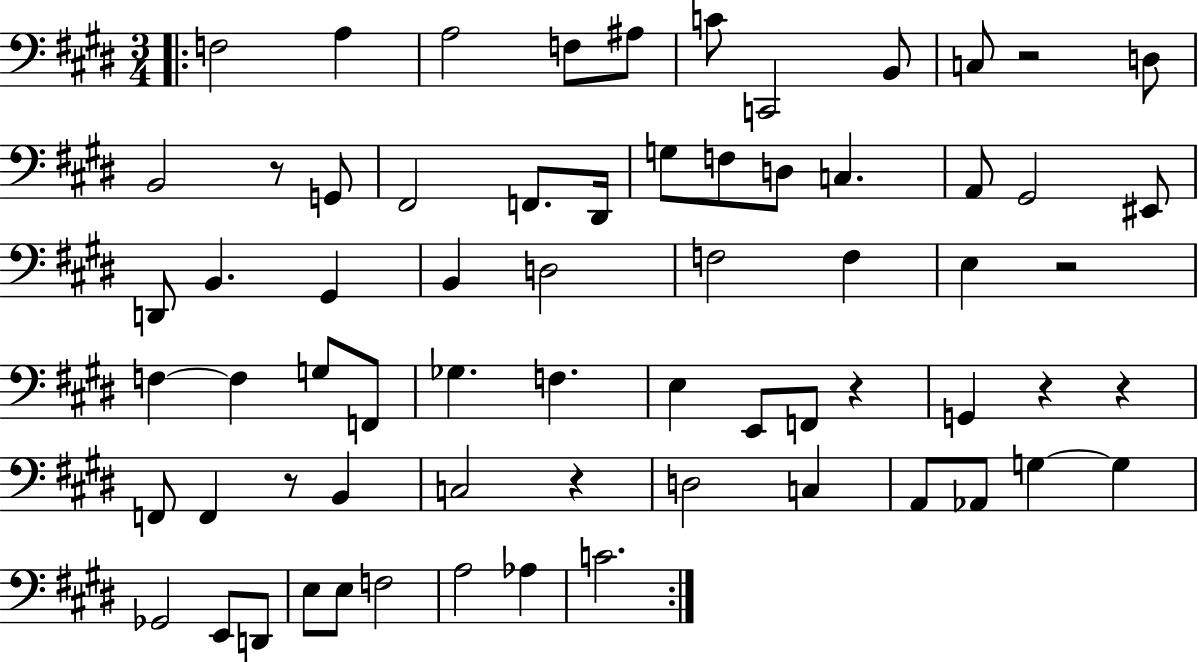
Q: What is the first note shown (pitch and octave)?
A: F3